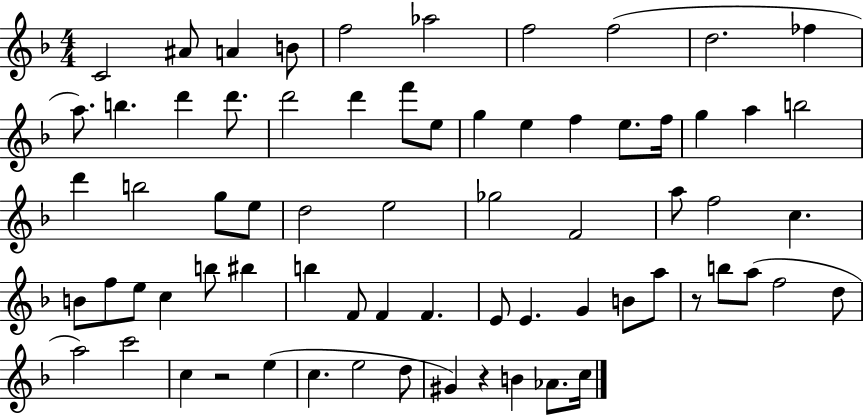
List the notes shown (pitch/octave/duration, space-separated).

C4/h A#4/e A4/q B4/e F5/h Ab5/h F5/h F5/h D5/h. Fb5/q A5/e. B5/q. D6/q D6/e. D6/h D6/q F6/e E5/e G5/q E5/q F5/q E5/e. F5/s G5/q A5/q B5/h D6/q B5/h G5/e E5/e D5/h E5/h Gb5/h F4/h A5/e F5/h C5/q. B4/e F5/e E5/e C5/q B5/e B#5/q B5/q F4/e F4/q F4/q. E4/e E4/q. G4/q B4/e A5/e R/e B5/e A5/e F5/h D5/e A5/h C6/h C5/q R/h E5/q C5/q. E5/h D5/e G#4/q R/q B4/q Ab4/e. C5/s